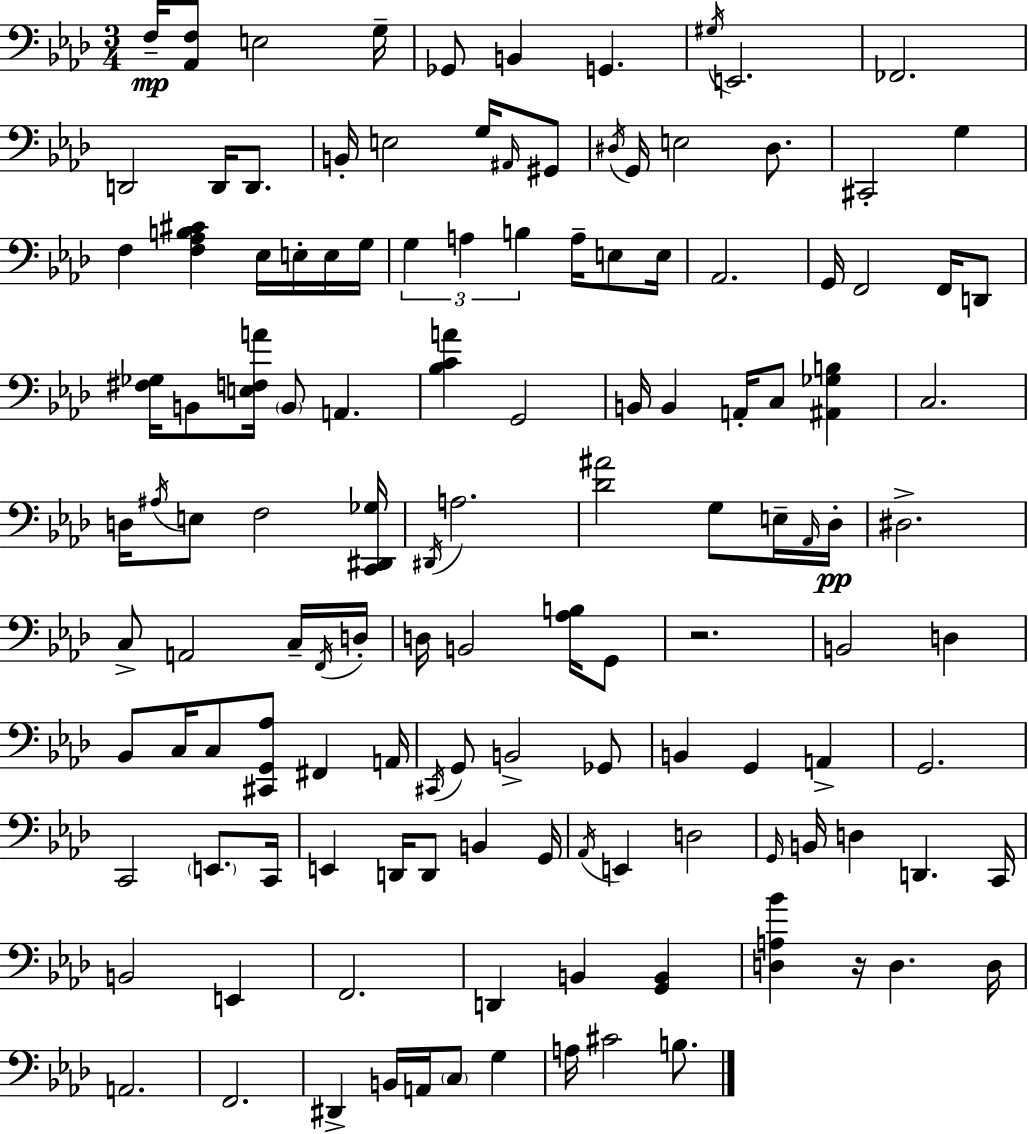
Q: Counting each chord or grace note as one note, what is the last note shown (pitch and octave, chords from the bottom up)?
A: B3